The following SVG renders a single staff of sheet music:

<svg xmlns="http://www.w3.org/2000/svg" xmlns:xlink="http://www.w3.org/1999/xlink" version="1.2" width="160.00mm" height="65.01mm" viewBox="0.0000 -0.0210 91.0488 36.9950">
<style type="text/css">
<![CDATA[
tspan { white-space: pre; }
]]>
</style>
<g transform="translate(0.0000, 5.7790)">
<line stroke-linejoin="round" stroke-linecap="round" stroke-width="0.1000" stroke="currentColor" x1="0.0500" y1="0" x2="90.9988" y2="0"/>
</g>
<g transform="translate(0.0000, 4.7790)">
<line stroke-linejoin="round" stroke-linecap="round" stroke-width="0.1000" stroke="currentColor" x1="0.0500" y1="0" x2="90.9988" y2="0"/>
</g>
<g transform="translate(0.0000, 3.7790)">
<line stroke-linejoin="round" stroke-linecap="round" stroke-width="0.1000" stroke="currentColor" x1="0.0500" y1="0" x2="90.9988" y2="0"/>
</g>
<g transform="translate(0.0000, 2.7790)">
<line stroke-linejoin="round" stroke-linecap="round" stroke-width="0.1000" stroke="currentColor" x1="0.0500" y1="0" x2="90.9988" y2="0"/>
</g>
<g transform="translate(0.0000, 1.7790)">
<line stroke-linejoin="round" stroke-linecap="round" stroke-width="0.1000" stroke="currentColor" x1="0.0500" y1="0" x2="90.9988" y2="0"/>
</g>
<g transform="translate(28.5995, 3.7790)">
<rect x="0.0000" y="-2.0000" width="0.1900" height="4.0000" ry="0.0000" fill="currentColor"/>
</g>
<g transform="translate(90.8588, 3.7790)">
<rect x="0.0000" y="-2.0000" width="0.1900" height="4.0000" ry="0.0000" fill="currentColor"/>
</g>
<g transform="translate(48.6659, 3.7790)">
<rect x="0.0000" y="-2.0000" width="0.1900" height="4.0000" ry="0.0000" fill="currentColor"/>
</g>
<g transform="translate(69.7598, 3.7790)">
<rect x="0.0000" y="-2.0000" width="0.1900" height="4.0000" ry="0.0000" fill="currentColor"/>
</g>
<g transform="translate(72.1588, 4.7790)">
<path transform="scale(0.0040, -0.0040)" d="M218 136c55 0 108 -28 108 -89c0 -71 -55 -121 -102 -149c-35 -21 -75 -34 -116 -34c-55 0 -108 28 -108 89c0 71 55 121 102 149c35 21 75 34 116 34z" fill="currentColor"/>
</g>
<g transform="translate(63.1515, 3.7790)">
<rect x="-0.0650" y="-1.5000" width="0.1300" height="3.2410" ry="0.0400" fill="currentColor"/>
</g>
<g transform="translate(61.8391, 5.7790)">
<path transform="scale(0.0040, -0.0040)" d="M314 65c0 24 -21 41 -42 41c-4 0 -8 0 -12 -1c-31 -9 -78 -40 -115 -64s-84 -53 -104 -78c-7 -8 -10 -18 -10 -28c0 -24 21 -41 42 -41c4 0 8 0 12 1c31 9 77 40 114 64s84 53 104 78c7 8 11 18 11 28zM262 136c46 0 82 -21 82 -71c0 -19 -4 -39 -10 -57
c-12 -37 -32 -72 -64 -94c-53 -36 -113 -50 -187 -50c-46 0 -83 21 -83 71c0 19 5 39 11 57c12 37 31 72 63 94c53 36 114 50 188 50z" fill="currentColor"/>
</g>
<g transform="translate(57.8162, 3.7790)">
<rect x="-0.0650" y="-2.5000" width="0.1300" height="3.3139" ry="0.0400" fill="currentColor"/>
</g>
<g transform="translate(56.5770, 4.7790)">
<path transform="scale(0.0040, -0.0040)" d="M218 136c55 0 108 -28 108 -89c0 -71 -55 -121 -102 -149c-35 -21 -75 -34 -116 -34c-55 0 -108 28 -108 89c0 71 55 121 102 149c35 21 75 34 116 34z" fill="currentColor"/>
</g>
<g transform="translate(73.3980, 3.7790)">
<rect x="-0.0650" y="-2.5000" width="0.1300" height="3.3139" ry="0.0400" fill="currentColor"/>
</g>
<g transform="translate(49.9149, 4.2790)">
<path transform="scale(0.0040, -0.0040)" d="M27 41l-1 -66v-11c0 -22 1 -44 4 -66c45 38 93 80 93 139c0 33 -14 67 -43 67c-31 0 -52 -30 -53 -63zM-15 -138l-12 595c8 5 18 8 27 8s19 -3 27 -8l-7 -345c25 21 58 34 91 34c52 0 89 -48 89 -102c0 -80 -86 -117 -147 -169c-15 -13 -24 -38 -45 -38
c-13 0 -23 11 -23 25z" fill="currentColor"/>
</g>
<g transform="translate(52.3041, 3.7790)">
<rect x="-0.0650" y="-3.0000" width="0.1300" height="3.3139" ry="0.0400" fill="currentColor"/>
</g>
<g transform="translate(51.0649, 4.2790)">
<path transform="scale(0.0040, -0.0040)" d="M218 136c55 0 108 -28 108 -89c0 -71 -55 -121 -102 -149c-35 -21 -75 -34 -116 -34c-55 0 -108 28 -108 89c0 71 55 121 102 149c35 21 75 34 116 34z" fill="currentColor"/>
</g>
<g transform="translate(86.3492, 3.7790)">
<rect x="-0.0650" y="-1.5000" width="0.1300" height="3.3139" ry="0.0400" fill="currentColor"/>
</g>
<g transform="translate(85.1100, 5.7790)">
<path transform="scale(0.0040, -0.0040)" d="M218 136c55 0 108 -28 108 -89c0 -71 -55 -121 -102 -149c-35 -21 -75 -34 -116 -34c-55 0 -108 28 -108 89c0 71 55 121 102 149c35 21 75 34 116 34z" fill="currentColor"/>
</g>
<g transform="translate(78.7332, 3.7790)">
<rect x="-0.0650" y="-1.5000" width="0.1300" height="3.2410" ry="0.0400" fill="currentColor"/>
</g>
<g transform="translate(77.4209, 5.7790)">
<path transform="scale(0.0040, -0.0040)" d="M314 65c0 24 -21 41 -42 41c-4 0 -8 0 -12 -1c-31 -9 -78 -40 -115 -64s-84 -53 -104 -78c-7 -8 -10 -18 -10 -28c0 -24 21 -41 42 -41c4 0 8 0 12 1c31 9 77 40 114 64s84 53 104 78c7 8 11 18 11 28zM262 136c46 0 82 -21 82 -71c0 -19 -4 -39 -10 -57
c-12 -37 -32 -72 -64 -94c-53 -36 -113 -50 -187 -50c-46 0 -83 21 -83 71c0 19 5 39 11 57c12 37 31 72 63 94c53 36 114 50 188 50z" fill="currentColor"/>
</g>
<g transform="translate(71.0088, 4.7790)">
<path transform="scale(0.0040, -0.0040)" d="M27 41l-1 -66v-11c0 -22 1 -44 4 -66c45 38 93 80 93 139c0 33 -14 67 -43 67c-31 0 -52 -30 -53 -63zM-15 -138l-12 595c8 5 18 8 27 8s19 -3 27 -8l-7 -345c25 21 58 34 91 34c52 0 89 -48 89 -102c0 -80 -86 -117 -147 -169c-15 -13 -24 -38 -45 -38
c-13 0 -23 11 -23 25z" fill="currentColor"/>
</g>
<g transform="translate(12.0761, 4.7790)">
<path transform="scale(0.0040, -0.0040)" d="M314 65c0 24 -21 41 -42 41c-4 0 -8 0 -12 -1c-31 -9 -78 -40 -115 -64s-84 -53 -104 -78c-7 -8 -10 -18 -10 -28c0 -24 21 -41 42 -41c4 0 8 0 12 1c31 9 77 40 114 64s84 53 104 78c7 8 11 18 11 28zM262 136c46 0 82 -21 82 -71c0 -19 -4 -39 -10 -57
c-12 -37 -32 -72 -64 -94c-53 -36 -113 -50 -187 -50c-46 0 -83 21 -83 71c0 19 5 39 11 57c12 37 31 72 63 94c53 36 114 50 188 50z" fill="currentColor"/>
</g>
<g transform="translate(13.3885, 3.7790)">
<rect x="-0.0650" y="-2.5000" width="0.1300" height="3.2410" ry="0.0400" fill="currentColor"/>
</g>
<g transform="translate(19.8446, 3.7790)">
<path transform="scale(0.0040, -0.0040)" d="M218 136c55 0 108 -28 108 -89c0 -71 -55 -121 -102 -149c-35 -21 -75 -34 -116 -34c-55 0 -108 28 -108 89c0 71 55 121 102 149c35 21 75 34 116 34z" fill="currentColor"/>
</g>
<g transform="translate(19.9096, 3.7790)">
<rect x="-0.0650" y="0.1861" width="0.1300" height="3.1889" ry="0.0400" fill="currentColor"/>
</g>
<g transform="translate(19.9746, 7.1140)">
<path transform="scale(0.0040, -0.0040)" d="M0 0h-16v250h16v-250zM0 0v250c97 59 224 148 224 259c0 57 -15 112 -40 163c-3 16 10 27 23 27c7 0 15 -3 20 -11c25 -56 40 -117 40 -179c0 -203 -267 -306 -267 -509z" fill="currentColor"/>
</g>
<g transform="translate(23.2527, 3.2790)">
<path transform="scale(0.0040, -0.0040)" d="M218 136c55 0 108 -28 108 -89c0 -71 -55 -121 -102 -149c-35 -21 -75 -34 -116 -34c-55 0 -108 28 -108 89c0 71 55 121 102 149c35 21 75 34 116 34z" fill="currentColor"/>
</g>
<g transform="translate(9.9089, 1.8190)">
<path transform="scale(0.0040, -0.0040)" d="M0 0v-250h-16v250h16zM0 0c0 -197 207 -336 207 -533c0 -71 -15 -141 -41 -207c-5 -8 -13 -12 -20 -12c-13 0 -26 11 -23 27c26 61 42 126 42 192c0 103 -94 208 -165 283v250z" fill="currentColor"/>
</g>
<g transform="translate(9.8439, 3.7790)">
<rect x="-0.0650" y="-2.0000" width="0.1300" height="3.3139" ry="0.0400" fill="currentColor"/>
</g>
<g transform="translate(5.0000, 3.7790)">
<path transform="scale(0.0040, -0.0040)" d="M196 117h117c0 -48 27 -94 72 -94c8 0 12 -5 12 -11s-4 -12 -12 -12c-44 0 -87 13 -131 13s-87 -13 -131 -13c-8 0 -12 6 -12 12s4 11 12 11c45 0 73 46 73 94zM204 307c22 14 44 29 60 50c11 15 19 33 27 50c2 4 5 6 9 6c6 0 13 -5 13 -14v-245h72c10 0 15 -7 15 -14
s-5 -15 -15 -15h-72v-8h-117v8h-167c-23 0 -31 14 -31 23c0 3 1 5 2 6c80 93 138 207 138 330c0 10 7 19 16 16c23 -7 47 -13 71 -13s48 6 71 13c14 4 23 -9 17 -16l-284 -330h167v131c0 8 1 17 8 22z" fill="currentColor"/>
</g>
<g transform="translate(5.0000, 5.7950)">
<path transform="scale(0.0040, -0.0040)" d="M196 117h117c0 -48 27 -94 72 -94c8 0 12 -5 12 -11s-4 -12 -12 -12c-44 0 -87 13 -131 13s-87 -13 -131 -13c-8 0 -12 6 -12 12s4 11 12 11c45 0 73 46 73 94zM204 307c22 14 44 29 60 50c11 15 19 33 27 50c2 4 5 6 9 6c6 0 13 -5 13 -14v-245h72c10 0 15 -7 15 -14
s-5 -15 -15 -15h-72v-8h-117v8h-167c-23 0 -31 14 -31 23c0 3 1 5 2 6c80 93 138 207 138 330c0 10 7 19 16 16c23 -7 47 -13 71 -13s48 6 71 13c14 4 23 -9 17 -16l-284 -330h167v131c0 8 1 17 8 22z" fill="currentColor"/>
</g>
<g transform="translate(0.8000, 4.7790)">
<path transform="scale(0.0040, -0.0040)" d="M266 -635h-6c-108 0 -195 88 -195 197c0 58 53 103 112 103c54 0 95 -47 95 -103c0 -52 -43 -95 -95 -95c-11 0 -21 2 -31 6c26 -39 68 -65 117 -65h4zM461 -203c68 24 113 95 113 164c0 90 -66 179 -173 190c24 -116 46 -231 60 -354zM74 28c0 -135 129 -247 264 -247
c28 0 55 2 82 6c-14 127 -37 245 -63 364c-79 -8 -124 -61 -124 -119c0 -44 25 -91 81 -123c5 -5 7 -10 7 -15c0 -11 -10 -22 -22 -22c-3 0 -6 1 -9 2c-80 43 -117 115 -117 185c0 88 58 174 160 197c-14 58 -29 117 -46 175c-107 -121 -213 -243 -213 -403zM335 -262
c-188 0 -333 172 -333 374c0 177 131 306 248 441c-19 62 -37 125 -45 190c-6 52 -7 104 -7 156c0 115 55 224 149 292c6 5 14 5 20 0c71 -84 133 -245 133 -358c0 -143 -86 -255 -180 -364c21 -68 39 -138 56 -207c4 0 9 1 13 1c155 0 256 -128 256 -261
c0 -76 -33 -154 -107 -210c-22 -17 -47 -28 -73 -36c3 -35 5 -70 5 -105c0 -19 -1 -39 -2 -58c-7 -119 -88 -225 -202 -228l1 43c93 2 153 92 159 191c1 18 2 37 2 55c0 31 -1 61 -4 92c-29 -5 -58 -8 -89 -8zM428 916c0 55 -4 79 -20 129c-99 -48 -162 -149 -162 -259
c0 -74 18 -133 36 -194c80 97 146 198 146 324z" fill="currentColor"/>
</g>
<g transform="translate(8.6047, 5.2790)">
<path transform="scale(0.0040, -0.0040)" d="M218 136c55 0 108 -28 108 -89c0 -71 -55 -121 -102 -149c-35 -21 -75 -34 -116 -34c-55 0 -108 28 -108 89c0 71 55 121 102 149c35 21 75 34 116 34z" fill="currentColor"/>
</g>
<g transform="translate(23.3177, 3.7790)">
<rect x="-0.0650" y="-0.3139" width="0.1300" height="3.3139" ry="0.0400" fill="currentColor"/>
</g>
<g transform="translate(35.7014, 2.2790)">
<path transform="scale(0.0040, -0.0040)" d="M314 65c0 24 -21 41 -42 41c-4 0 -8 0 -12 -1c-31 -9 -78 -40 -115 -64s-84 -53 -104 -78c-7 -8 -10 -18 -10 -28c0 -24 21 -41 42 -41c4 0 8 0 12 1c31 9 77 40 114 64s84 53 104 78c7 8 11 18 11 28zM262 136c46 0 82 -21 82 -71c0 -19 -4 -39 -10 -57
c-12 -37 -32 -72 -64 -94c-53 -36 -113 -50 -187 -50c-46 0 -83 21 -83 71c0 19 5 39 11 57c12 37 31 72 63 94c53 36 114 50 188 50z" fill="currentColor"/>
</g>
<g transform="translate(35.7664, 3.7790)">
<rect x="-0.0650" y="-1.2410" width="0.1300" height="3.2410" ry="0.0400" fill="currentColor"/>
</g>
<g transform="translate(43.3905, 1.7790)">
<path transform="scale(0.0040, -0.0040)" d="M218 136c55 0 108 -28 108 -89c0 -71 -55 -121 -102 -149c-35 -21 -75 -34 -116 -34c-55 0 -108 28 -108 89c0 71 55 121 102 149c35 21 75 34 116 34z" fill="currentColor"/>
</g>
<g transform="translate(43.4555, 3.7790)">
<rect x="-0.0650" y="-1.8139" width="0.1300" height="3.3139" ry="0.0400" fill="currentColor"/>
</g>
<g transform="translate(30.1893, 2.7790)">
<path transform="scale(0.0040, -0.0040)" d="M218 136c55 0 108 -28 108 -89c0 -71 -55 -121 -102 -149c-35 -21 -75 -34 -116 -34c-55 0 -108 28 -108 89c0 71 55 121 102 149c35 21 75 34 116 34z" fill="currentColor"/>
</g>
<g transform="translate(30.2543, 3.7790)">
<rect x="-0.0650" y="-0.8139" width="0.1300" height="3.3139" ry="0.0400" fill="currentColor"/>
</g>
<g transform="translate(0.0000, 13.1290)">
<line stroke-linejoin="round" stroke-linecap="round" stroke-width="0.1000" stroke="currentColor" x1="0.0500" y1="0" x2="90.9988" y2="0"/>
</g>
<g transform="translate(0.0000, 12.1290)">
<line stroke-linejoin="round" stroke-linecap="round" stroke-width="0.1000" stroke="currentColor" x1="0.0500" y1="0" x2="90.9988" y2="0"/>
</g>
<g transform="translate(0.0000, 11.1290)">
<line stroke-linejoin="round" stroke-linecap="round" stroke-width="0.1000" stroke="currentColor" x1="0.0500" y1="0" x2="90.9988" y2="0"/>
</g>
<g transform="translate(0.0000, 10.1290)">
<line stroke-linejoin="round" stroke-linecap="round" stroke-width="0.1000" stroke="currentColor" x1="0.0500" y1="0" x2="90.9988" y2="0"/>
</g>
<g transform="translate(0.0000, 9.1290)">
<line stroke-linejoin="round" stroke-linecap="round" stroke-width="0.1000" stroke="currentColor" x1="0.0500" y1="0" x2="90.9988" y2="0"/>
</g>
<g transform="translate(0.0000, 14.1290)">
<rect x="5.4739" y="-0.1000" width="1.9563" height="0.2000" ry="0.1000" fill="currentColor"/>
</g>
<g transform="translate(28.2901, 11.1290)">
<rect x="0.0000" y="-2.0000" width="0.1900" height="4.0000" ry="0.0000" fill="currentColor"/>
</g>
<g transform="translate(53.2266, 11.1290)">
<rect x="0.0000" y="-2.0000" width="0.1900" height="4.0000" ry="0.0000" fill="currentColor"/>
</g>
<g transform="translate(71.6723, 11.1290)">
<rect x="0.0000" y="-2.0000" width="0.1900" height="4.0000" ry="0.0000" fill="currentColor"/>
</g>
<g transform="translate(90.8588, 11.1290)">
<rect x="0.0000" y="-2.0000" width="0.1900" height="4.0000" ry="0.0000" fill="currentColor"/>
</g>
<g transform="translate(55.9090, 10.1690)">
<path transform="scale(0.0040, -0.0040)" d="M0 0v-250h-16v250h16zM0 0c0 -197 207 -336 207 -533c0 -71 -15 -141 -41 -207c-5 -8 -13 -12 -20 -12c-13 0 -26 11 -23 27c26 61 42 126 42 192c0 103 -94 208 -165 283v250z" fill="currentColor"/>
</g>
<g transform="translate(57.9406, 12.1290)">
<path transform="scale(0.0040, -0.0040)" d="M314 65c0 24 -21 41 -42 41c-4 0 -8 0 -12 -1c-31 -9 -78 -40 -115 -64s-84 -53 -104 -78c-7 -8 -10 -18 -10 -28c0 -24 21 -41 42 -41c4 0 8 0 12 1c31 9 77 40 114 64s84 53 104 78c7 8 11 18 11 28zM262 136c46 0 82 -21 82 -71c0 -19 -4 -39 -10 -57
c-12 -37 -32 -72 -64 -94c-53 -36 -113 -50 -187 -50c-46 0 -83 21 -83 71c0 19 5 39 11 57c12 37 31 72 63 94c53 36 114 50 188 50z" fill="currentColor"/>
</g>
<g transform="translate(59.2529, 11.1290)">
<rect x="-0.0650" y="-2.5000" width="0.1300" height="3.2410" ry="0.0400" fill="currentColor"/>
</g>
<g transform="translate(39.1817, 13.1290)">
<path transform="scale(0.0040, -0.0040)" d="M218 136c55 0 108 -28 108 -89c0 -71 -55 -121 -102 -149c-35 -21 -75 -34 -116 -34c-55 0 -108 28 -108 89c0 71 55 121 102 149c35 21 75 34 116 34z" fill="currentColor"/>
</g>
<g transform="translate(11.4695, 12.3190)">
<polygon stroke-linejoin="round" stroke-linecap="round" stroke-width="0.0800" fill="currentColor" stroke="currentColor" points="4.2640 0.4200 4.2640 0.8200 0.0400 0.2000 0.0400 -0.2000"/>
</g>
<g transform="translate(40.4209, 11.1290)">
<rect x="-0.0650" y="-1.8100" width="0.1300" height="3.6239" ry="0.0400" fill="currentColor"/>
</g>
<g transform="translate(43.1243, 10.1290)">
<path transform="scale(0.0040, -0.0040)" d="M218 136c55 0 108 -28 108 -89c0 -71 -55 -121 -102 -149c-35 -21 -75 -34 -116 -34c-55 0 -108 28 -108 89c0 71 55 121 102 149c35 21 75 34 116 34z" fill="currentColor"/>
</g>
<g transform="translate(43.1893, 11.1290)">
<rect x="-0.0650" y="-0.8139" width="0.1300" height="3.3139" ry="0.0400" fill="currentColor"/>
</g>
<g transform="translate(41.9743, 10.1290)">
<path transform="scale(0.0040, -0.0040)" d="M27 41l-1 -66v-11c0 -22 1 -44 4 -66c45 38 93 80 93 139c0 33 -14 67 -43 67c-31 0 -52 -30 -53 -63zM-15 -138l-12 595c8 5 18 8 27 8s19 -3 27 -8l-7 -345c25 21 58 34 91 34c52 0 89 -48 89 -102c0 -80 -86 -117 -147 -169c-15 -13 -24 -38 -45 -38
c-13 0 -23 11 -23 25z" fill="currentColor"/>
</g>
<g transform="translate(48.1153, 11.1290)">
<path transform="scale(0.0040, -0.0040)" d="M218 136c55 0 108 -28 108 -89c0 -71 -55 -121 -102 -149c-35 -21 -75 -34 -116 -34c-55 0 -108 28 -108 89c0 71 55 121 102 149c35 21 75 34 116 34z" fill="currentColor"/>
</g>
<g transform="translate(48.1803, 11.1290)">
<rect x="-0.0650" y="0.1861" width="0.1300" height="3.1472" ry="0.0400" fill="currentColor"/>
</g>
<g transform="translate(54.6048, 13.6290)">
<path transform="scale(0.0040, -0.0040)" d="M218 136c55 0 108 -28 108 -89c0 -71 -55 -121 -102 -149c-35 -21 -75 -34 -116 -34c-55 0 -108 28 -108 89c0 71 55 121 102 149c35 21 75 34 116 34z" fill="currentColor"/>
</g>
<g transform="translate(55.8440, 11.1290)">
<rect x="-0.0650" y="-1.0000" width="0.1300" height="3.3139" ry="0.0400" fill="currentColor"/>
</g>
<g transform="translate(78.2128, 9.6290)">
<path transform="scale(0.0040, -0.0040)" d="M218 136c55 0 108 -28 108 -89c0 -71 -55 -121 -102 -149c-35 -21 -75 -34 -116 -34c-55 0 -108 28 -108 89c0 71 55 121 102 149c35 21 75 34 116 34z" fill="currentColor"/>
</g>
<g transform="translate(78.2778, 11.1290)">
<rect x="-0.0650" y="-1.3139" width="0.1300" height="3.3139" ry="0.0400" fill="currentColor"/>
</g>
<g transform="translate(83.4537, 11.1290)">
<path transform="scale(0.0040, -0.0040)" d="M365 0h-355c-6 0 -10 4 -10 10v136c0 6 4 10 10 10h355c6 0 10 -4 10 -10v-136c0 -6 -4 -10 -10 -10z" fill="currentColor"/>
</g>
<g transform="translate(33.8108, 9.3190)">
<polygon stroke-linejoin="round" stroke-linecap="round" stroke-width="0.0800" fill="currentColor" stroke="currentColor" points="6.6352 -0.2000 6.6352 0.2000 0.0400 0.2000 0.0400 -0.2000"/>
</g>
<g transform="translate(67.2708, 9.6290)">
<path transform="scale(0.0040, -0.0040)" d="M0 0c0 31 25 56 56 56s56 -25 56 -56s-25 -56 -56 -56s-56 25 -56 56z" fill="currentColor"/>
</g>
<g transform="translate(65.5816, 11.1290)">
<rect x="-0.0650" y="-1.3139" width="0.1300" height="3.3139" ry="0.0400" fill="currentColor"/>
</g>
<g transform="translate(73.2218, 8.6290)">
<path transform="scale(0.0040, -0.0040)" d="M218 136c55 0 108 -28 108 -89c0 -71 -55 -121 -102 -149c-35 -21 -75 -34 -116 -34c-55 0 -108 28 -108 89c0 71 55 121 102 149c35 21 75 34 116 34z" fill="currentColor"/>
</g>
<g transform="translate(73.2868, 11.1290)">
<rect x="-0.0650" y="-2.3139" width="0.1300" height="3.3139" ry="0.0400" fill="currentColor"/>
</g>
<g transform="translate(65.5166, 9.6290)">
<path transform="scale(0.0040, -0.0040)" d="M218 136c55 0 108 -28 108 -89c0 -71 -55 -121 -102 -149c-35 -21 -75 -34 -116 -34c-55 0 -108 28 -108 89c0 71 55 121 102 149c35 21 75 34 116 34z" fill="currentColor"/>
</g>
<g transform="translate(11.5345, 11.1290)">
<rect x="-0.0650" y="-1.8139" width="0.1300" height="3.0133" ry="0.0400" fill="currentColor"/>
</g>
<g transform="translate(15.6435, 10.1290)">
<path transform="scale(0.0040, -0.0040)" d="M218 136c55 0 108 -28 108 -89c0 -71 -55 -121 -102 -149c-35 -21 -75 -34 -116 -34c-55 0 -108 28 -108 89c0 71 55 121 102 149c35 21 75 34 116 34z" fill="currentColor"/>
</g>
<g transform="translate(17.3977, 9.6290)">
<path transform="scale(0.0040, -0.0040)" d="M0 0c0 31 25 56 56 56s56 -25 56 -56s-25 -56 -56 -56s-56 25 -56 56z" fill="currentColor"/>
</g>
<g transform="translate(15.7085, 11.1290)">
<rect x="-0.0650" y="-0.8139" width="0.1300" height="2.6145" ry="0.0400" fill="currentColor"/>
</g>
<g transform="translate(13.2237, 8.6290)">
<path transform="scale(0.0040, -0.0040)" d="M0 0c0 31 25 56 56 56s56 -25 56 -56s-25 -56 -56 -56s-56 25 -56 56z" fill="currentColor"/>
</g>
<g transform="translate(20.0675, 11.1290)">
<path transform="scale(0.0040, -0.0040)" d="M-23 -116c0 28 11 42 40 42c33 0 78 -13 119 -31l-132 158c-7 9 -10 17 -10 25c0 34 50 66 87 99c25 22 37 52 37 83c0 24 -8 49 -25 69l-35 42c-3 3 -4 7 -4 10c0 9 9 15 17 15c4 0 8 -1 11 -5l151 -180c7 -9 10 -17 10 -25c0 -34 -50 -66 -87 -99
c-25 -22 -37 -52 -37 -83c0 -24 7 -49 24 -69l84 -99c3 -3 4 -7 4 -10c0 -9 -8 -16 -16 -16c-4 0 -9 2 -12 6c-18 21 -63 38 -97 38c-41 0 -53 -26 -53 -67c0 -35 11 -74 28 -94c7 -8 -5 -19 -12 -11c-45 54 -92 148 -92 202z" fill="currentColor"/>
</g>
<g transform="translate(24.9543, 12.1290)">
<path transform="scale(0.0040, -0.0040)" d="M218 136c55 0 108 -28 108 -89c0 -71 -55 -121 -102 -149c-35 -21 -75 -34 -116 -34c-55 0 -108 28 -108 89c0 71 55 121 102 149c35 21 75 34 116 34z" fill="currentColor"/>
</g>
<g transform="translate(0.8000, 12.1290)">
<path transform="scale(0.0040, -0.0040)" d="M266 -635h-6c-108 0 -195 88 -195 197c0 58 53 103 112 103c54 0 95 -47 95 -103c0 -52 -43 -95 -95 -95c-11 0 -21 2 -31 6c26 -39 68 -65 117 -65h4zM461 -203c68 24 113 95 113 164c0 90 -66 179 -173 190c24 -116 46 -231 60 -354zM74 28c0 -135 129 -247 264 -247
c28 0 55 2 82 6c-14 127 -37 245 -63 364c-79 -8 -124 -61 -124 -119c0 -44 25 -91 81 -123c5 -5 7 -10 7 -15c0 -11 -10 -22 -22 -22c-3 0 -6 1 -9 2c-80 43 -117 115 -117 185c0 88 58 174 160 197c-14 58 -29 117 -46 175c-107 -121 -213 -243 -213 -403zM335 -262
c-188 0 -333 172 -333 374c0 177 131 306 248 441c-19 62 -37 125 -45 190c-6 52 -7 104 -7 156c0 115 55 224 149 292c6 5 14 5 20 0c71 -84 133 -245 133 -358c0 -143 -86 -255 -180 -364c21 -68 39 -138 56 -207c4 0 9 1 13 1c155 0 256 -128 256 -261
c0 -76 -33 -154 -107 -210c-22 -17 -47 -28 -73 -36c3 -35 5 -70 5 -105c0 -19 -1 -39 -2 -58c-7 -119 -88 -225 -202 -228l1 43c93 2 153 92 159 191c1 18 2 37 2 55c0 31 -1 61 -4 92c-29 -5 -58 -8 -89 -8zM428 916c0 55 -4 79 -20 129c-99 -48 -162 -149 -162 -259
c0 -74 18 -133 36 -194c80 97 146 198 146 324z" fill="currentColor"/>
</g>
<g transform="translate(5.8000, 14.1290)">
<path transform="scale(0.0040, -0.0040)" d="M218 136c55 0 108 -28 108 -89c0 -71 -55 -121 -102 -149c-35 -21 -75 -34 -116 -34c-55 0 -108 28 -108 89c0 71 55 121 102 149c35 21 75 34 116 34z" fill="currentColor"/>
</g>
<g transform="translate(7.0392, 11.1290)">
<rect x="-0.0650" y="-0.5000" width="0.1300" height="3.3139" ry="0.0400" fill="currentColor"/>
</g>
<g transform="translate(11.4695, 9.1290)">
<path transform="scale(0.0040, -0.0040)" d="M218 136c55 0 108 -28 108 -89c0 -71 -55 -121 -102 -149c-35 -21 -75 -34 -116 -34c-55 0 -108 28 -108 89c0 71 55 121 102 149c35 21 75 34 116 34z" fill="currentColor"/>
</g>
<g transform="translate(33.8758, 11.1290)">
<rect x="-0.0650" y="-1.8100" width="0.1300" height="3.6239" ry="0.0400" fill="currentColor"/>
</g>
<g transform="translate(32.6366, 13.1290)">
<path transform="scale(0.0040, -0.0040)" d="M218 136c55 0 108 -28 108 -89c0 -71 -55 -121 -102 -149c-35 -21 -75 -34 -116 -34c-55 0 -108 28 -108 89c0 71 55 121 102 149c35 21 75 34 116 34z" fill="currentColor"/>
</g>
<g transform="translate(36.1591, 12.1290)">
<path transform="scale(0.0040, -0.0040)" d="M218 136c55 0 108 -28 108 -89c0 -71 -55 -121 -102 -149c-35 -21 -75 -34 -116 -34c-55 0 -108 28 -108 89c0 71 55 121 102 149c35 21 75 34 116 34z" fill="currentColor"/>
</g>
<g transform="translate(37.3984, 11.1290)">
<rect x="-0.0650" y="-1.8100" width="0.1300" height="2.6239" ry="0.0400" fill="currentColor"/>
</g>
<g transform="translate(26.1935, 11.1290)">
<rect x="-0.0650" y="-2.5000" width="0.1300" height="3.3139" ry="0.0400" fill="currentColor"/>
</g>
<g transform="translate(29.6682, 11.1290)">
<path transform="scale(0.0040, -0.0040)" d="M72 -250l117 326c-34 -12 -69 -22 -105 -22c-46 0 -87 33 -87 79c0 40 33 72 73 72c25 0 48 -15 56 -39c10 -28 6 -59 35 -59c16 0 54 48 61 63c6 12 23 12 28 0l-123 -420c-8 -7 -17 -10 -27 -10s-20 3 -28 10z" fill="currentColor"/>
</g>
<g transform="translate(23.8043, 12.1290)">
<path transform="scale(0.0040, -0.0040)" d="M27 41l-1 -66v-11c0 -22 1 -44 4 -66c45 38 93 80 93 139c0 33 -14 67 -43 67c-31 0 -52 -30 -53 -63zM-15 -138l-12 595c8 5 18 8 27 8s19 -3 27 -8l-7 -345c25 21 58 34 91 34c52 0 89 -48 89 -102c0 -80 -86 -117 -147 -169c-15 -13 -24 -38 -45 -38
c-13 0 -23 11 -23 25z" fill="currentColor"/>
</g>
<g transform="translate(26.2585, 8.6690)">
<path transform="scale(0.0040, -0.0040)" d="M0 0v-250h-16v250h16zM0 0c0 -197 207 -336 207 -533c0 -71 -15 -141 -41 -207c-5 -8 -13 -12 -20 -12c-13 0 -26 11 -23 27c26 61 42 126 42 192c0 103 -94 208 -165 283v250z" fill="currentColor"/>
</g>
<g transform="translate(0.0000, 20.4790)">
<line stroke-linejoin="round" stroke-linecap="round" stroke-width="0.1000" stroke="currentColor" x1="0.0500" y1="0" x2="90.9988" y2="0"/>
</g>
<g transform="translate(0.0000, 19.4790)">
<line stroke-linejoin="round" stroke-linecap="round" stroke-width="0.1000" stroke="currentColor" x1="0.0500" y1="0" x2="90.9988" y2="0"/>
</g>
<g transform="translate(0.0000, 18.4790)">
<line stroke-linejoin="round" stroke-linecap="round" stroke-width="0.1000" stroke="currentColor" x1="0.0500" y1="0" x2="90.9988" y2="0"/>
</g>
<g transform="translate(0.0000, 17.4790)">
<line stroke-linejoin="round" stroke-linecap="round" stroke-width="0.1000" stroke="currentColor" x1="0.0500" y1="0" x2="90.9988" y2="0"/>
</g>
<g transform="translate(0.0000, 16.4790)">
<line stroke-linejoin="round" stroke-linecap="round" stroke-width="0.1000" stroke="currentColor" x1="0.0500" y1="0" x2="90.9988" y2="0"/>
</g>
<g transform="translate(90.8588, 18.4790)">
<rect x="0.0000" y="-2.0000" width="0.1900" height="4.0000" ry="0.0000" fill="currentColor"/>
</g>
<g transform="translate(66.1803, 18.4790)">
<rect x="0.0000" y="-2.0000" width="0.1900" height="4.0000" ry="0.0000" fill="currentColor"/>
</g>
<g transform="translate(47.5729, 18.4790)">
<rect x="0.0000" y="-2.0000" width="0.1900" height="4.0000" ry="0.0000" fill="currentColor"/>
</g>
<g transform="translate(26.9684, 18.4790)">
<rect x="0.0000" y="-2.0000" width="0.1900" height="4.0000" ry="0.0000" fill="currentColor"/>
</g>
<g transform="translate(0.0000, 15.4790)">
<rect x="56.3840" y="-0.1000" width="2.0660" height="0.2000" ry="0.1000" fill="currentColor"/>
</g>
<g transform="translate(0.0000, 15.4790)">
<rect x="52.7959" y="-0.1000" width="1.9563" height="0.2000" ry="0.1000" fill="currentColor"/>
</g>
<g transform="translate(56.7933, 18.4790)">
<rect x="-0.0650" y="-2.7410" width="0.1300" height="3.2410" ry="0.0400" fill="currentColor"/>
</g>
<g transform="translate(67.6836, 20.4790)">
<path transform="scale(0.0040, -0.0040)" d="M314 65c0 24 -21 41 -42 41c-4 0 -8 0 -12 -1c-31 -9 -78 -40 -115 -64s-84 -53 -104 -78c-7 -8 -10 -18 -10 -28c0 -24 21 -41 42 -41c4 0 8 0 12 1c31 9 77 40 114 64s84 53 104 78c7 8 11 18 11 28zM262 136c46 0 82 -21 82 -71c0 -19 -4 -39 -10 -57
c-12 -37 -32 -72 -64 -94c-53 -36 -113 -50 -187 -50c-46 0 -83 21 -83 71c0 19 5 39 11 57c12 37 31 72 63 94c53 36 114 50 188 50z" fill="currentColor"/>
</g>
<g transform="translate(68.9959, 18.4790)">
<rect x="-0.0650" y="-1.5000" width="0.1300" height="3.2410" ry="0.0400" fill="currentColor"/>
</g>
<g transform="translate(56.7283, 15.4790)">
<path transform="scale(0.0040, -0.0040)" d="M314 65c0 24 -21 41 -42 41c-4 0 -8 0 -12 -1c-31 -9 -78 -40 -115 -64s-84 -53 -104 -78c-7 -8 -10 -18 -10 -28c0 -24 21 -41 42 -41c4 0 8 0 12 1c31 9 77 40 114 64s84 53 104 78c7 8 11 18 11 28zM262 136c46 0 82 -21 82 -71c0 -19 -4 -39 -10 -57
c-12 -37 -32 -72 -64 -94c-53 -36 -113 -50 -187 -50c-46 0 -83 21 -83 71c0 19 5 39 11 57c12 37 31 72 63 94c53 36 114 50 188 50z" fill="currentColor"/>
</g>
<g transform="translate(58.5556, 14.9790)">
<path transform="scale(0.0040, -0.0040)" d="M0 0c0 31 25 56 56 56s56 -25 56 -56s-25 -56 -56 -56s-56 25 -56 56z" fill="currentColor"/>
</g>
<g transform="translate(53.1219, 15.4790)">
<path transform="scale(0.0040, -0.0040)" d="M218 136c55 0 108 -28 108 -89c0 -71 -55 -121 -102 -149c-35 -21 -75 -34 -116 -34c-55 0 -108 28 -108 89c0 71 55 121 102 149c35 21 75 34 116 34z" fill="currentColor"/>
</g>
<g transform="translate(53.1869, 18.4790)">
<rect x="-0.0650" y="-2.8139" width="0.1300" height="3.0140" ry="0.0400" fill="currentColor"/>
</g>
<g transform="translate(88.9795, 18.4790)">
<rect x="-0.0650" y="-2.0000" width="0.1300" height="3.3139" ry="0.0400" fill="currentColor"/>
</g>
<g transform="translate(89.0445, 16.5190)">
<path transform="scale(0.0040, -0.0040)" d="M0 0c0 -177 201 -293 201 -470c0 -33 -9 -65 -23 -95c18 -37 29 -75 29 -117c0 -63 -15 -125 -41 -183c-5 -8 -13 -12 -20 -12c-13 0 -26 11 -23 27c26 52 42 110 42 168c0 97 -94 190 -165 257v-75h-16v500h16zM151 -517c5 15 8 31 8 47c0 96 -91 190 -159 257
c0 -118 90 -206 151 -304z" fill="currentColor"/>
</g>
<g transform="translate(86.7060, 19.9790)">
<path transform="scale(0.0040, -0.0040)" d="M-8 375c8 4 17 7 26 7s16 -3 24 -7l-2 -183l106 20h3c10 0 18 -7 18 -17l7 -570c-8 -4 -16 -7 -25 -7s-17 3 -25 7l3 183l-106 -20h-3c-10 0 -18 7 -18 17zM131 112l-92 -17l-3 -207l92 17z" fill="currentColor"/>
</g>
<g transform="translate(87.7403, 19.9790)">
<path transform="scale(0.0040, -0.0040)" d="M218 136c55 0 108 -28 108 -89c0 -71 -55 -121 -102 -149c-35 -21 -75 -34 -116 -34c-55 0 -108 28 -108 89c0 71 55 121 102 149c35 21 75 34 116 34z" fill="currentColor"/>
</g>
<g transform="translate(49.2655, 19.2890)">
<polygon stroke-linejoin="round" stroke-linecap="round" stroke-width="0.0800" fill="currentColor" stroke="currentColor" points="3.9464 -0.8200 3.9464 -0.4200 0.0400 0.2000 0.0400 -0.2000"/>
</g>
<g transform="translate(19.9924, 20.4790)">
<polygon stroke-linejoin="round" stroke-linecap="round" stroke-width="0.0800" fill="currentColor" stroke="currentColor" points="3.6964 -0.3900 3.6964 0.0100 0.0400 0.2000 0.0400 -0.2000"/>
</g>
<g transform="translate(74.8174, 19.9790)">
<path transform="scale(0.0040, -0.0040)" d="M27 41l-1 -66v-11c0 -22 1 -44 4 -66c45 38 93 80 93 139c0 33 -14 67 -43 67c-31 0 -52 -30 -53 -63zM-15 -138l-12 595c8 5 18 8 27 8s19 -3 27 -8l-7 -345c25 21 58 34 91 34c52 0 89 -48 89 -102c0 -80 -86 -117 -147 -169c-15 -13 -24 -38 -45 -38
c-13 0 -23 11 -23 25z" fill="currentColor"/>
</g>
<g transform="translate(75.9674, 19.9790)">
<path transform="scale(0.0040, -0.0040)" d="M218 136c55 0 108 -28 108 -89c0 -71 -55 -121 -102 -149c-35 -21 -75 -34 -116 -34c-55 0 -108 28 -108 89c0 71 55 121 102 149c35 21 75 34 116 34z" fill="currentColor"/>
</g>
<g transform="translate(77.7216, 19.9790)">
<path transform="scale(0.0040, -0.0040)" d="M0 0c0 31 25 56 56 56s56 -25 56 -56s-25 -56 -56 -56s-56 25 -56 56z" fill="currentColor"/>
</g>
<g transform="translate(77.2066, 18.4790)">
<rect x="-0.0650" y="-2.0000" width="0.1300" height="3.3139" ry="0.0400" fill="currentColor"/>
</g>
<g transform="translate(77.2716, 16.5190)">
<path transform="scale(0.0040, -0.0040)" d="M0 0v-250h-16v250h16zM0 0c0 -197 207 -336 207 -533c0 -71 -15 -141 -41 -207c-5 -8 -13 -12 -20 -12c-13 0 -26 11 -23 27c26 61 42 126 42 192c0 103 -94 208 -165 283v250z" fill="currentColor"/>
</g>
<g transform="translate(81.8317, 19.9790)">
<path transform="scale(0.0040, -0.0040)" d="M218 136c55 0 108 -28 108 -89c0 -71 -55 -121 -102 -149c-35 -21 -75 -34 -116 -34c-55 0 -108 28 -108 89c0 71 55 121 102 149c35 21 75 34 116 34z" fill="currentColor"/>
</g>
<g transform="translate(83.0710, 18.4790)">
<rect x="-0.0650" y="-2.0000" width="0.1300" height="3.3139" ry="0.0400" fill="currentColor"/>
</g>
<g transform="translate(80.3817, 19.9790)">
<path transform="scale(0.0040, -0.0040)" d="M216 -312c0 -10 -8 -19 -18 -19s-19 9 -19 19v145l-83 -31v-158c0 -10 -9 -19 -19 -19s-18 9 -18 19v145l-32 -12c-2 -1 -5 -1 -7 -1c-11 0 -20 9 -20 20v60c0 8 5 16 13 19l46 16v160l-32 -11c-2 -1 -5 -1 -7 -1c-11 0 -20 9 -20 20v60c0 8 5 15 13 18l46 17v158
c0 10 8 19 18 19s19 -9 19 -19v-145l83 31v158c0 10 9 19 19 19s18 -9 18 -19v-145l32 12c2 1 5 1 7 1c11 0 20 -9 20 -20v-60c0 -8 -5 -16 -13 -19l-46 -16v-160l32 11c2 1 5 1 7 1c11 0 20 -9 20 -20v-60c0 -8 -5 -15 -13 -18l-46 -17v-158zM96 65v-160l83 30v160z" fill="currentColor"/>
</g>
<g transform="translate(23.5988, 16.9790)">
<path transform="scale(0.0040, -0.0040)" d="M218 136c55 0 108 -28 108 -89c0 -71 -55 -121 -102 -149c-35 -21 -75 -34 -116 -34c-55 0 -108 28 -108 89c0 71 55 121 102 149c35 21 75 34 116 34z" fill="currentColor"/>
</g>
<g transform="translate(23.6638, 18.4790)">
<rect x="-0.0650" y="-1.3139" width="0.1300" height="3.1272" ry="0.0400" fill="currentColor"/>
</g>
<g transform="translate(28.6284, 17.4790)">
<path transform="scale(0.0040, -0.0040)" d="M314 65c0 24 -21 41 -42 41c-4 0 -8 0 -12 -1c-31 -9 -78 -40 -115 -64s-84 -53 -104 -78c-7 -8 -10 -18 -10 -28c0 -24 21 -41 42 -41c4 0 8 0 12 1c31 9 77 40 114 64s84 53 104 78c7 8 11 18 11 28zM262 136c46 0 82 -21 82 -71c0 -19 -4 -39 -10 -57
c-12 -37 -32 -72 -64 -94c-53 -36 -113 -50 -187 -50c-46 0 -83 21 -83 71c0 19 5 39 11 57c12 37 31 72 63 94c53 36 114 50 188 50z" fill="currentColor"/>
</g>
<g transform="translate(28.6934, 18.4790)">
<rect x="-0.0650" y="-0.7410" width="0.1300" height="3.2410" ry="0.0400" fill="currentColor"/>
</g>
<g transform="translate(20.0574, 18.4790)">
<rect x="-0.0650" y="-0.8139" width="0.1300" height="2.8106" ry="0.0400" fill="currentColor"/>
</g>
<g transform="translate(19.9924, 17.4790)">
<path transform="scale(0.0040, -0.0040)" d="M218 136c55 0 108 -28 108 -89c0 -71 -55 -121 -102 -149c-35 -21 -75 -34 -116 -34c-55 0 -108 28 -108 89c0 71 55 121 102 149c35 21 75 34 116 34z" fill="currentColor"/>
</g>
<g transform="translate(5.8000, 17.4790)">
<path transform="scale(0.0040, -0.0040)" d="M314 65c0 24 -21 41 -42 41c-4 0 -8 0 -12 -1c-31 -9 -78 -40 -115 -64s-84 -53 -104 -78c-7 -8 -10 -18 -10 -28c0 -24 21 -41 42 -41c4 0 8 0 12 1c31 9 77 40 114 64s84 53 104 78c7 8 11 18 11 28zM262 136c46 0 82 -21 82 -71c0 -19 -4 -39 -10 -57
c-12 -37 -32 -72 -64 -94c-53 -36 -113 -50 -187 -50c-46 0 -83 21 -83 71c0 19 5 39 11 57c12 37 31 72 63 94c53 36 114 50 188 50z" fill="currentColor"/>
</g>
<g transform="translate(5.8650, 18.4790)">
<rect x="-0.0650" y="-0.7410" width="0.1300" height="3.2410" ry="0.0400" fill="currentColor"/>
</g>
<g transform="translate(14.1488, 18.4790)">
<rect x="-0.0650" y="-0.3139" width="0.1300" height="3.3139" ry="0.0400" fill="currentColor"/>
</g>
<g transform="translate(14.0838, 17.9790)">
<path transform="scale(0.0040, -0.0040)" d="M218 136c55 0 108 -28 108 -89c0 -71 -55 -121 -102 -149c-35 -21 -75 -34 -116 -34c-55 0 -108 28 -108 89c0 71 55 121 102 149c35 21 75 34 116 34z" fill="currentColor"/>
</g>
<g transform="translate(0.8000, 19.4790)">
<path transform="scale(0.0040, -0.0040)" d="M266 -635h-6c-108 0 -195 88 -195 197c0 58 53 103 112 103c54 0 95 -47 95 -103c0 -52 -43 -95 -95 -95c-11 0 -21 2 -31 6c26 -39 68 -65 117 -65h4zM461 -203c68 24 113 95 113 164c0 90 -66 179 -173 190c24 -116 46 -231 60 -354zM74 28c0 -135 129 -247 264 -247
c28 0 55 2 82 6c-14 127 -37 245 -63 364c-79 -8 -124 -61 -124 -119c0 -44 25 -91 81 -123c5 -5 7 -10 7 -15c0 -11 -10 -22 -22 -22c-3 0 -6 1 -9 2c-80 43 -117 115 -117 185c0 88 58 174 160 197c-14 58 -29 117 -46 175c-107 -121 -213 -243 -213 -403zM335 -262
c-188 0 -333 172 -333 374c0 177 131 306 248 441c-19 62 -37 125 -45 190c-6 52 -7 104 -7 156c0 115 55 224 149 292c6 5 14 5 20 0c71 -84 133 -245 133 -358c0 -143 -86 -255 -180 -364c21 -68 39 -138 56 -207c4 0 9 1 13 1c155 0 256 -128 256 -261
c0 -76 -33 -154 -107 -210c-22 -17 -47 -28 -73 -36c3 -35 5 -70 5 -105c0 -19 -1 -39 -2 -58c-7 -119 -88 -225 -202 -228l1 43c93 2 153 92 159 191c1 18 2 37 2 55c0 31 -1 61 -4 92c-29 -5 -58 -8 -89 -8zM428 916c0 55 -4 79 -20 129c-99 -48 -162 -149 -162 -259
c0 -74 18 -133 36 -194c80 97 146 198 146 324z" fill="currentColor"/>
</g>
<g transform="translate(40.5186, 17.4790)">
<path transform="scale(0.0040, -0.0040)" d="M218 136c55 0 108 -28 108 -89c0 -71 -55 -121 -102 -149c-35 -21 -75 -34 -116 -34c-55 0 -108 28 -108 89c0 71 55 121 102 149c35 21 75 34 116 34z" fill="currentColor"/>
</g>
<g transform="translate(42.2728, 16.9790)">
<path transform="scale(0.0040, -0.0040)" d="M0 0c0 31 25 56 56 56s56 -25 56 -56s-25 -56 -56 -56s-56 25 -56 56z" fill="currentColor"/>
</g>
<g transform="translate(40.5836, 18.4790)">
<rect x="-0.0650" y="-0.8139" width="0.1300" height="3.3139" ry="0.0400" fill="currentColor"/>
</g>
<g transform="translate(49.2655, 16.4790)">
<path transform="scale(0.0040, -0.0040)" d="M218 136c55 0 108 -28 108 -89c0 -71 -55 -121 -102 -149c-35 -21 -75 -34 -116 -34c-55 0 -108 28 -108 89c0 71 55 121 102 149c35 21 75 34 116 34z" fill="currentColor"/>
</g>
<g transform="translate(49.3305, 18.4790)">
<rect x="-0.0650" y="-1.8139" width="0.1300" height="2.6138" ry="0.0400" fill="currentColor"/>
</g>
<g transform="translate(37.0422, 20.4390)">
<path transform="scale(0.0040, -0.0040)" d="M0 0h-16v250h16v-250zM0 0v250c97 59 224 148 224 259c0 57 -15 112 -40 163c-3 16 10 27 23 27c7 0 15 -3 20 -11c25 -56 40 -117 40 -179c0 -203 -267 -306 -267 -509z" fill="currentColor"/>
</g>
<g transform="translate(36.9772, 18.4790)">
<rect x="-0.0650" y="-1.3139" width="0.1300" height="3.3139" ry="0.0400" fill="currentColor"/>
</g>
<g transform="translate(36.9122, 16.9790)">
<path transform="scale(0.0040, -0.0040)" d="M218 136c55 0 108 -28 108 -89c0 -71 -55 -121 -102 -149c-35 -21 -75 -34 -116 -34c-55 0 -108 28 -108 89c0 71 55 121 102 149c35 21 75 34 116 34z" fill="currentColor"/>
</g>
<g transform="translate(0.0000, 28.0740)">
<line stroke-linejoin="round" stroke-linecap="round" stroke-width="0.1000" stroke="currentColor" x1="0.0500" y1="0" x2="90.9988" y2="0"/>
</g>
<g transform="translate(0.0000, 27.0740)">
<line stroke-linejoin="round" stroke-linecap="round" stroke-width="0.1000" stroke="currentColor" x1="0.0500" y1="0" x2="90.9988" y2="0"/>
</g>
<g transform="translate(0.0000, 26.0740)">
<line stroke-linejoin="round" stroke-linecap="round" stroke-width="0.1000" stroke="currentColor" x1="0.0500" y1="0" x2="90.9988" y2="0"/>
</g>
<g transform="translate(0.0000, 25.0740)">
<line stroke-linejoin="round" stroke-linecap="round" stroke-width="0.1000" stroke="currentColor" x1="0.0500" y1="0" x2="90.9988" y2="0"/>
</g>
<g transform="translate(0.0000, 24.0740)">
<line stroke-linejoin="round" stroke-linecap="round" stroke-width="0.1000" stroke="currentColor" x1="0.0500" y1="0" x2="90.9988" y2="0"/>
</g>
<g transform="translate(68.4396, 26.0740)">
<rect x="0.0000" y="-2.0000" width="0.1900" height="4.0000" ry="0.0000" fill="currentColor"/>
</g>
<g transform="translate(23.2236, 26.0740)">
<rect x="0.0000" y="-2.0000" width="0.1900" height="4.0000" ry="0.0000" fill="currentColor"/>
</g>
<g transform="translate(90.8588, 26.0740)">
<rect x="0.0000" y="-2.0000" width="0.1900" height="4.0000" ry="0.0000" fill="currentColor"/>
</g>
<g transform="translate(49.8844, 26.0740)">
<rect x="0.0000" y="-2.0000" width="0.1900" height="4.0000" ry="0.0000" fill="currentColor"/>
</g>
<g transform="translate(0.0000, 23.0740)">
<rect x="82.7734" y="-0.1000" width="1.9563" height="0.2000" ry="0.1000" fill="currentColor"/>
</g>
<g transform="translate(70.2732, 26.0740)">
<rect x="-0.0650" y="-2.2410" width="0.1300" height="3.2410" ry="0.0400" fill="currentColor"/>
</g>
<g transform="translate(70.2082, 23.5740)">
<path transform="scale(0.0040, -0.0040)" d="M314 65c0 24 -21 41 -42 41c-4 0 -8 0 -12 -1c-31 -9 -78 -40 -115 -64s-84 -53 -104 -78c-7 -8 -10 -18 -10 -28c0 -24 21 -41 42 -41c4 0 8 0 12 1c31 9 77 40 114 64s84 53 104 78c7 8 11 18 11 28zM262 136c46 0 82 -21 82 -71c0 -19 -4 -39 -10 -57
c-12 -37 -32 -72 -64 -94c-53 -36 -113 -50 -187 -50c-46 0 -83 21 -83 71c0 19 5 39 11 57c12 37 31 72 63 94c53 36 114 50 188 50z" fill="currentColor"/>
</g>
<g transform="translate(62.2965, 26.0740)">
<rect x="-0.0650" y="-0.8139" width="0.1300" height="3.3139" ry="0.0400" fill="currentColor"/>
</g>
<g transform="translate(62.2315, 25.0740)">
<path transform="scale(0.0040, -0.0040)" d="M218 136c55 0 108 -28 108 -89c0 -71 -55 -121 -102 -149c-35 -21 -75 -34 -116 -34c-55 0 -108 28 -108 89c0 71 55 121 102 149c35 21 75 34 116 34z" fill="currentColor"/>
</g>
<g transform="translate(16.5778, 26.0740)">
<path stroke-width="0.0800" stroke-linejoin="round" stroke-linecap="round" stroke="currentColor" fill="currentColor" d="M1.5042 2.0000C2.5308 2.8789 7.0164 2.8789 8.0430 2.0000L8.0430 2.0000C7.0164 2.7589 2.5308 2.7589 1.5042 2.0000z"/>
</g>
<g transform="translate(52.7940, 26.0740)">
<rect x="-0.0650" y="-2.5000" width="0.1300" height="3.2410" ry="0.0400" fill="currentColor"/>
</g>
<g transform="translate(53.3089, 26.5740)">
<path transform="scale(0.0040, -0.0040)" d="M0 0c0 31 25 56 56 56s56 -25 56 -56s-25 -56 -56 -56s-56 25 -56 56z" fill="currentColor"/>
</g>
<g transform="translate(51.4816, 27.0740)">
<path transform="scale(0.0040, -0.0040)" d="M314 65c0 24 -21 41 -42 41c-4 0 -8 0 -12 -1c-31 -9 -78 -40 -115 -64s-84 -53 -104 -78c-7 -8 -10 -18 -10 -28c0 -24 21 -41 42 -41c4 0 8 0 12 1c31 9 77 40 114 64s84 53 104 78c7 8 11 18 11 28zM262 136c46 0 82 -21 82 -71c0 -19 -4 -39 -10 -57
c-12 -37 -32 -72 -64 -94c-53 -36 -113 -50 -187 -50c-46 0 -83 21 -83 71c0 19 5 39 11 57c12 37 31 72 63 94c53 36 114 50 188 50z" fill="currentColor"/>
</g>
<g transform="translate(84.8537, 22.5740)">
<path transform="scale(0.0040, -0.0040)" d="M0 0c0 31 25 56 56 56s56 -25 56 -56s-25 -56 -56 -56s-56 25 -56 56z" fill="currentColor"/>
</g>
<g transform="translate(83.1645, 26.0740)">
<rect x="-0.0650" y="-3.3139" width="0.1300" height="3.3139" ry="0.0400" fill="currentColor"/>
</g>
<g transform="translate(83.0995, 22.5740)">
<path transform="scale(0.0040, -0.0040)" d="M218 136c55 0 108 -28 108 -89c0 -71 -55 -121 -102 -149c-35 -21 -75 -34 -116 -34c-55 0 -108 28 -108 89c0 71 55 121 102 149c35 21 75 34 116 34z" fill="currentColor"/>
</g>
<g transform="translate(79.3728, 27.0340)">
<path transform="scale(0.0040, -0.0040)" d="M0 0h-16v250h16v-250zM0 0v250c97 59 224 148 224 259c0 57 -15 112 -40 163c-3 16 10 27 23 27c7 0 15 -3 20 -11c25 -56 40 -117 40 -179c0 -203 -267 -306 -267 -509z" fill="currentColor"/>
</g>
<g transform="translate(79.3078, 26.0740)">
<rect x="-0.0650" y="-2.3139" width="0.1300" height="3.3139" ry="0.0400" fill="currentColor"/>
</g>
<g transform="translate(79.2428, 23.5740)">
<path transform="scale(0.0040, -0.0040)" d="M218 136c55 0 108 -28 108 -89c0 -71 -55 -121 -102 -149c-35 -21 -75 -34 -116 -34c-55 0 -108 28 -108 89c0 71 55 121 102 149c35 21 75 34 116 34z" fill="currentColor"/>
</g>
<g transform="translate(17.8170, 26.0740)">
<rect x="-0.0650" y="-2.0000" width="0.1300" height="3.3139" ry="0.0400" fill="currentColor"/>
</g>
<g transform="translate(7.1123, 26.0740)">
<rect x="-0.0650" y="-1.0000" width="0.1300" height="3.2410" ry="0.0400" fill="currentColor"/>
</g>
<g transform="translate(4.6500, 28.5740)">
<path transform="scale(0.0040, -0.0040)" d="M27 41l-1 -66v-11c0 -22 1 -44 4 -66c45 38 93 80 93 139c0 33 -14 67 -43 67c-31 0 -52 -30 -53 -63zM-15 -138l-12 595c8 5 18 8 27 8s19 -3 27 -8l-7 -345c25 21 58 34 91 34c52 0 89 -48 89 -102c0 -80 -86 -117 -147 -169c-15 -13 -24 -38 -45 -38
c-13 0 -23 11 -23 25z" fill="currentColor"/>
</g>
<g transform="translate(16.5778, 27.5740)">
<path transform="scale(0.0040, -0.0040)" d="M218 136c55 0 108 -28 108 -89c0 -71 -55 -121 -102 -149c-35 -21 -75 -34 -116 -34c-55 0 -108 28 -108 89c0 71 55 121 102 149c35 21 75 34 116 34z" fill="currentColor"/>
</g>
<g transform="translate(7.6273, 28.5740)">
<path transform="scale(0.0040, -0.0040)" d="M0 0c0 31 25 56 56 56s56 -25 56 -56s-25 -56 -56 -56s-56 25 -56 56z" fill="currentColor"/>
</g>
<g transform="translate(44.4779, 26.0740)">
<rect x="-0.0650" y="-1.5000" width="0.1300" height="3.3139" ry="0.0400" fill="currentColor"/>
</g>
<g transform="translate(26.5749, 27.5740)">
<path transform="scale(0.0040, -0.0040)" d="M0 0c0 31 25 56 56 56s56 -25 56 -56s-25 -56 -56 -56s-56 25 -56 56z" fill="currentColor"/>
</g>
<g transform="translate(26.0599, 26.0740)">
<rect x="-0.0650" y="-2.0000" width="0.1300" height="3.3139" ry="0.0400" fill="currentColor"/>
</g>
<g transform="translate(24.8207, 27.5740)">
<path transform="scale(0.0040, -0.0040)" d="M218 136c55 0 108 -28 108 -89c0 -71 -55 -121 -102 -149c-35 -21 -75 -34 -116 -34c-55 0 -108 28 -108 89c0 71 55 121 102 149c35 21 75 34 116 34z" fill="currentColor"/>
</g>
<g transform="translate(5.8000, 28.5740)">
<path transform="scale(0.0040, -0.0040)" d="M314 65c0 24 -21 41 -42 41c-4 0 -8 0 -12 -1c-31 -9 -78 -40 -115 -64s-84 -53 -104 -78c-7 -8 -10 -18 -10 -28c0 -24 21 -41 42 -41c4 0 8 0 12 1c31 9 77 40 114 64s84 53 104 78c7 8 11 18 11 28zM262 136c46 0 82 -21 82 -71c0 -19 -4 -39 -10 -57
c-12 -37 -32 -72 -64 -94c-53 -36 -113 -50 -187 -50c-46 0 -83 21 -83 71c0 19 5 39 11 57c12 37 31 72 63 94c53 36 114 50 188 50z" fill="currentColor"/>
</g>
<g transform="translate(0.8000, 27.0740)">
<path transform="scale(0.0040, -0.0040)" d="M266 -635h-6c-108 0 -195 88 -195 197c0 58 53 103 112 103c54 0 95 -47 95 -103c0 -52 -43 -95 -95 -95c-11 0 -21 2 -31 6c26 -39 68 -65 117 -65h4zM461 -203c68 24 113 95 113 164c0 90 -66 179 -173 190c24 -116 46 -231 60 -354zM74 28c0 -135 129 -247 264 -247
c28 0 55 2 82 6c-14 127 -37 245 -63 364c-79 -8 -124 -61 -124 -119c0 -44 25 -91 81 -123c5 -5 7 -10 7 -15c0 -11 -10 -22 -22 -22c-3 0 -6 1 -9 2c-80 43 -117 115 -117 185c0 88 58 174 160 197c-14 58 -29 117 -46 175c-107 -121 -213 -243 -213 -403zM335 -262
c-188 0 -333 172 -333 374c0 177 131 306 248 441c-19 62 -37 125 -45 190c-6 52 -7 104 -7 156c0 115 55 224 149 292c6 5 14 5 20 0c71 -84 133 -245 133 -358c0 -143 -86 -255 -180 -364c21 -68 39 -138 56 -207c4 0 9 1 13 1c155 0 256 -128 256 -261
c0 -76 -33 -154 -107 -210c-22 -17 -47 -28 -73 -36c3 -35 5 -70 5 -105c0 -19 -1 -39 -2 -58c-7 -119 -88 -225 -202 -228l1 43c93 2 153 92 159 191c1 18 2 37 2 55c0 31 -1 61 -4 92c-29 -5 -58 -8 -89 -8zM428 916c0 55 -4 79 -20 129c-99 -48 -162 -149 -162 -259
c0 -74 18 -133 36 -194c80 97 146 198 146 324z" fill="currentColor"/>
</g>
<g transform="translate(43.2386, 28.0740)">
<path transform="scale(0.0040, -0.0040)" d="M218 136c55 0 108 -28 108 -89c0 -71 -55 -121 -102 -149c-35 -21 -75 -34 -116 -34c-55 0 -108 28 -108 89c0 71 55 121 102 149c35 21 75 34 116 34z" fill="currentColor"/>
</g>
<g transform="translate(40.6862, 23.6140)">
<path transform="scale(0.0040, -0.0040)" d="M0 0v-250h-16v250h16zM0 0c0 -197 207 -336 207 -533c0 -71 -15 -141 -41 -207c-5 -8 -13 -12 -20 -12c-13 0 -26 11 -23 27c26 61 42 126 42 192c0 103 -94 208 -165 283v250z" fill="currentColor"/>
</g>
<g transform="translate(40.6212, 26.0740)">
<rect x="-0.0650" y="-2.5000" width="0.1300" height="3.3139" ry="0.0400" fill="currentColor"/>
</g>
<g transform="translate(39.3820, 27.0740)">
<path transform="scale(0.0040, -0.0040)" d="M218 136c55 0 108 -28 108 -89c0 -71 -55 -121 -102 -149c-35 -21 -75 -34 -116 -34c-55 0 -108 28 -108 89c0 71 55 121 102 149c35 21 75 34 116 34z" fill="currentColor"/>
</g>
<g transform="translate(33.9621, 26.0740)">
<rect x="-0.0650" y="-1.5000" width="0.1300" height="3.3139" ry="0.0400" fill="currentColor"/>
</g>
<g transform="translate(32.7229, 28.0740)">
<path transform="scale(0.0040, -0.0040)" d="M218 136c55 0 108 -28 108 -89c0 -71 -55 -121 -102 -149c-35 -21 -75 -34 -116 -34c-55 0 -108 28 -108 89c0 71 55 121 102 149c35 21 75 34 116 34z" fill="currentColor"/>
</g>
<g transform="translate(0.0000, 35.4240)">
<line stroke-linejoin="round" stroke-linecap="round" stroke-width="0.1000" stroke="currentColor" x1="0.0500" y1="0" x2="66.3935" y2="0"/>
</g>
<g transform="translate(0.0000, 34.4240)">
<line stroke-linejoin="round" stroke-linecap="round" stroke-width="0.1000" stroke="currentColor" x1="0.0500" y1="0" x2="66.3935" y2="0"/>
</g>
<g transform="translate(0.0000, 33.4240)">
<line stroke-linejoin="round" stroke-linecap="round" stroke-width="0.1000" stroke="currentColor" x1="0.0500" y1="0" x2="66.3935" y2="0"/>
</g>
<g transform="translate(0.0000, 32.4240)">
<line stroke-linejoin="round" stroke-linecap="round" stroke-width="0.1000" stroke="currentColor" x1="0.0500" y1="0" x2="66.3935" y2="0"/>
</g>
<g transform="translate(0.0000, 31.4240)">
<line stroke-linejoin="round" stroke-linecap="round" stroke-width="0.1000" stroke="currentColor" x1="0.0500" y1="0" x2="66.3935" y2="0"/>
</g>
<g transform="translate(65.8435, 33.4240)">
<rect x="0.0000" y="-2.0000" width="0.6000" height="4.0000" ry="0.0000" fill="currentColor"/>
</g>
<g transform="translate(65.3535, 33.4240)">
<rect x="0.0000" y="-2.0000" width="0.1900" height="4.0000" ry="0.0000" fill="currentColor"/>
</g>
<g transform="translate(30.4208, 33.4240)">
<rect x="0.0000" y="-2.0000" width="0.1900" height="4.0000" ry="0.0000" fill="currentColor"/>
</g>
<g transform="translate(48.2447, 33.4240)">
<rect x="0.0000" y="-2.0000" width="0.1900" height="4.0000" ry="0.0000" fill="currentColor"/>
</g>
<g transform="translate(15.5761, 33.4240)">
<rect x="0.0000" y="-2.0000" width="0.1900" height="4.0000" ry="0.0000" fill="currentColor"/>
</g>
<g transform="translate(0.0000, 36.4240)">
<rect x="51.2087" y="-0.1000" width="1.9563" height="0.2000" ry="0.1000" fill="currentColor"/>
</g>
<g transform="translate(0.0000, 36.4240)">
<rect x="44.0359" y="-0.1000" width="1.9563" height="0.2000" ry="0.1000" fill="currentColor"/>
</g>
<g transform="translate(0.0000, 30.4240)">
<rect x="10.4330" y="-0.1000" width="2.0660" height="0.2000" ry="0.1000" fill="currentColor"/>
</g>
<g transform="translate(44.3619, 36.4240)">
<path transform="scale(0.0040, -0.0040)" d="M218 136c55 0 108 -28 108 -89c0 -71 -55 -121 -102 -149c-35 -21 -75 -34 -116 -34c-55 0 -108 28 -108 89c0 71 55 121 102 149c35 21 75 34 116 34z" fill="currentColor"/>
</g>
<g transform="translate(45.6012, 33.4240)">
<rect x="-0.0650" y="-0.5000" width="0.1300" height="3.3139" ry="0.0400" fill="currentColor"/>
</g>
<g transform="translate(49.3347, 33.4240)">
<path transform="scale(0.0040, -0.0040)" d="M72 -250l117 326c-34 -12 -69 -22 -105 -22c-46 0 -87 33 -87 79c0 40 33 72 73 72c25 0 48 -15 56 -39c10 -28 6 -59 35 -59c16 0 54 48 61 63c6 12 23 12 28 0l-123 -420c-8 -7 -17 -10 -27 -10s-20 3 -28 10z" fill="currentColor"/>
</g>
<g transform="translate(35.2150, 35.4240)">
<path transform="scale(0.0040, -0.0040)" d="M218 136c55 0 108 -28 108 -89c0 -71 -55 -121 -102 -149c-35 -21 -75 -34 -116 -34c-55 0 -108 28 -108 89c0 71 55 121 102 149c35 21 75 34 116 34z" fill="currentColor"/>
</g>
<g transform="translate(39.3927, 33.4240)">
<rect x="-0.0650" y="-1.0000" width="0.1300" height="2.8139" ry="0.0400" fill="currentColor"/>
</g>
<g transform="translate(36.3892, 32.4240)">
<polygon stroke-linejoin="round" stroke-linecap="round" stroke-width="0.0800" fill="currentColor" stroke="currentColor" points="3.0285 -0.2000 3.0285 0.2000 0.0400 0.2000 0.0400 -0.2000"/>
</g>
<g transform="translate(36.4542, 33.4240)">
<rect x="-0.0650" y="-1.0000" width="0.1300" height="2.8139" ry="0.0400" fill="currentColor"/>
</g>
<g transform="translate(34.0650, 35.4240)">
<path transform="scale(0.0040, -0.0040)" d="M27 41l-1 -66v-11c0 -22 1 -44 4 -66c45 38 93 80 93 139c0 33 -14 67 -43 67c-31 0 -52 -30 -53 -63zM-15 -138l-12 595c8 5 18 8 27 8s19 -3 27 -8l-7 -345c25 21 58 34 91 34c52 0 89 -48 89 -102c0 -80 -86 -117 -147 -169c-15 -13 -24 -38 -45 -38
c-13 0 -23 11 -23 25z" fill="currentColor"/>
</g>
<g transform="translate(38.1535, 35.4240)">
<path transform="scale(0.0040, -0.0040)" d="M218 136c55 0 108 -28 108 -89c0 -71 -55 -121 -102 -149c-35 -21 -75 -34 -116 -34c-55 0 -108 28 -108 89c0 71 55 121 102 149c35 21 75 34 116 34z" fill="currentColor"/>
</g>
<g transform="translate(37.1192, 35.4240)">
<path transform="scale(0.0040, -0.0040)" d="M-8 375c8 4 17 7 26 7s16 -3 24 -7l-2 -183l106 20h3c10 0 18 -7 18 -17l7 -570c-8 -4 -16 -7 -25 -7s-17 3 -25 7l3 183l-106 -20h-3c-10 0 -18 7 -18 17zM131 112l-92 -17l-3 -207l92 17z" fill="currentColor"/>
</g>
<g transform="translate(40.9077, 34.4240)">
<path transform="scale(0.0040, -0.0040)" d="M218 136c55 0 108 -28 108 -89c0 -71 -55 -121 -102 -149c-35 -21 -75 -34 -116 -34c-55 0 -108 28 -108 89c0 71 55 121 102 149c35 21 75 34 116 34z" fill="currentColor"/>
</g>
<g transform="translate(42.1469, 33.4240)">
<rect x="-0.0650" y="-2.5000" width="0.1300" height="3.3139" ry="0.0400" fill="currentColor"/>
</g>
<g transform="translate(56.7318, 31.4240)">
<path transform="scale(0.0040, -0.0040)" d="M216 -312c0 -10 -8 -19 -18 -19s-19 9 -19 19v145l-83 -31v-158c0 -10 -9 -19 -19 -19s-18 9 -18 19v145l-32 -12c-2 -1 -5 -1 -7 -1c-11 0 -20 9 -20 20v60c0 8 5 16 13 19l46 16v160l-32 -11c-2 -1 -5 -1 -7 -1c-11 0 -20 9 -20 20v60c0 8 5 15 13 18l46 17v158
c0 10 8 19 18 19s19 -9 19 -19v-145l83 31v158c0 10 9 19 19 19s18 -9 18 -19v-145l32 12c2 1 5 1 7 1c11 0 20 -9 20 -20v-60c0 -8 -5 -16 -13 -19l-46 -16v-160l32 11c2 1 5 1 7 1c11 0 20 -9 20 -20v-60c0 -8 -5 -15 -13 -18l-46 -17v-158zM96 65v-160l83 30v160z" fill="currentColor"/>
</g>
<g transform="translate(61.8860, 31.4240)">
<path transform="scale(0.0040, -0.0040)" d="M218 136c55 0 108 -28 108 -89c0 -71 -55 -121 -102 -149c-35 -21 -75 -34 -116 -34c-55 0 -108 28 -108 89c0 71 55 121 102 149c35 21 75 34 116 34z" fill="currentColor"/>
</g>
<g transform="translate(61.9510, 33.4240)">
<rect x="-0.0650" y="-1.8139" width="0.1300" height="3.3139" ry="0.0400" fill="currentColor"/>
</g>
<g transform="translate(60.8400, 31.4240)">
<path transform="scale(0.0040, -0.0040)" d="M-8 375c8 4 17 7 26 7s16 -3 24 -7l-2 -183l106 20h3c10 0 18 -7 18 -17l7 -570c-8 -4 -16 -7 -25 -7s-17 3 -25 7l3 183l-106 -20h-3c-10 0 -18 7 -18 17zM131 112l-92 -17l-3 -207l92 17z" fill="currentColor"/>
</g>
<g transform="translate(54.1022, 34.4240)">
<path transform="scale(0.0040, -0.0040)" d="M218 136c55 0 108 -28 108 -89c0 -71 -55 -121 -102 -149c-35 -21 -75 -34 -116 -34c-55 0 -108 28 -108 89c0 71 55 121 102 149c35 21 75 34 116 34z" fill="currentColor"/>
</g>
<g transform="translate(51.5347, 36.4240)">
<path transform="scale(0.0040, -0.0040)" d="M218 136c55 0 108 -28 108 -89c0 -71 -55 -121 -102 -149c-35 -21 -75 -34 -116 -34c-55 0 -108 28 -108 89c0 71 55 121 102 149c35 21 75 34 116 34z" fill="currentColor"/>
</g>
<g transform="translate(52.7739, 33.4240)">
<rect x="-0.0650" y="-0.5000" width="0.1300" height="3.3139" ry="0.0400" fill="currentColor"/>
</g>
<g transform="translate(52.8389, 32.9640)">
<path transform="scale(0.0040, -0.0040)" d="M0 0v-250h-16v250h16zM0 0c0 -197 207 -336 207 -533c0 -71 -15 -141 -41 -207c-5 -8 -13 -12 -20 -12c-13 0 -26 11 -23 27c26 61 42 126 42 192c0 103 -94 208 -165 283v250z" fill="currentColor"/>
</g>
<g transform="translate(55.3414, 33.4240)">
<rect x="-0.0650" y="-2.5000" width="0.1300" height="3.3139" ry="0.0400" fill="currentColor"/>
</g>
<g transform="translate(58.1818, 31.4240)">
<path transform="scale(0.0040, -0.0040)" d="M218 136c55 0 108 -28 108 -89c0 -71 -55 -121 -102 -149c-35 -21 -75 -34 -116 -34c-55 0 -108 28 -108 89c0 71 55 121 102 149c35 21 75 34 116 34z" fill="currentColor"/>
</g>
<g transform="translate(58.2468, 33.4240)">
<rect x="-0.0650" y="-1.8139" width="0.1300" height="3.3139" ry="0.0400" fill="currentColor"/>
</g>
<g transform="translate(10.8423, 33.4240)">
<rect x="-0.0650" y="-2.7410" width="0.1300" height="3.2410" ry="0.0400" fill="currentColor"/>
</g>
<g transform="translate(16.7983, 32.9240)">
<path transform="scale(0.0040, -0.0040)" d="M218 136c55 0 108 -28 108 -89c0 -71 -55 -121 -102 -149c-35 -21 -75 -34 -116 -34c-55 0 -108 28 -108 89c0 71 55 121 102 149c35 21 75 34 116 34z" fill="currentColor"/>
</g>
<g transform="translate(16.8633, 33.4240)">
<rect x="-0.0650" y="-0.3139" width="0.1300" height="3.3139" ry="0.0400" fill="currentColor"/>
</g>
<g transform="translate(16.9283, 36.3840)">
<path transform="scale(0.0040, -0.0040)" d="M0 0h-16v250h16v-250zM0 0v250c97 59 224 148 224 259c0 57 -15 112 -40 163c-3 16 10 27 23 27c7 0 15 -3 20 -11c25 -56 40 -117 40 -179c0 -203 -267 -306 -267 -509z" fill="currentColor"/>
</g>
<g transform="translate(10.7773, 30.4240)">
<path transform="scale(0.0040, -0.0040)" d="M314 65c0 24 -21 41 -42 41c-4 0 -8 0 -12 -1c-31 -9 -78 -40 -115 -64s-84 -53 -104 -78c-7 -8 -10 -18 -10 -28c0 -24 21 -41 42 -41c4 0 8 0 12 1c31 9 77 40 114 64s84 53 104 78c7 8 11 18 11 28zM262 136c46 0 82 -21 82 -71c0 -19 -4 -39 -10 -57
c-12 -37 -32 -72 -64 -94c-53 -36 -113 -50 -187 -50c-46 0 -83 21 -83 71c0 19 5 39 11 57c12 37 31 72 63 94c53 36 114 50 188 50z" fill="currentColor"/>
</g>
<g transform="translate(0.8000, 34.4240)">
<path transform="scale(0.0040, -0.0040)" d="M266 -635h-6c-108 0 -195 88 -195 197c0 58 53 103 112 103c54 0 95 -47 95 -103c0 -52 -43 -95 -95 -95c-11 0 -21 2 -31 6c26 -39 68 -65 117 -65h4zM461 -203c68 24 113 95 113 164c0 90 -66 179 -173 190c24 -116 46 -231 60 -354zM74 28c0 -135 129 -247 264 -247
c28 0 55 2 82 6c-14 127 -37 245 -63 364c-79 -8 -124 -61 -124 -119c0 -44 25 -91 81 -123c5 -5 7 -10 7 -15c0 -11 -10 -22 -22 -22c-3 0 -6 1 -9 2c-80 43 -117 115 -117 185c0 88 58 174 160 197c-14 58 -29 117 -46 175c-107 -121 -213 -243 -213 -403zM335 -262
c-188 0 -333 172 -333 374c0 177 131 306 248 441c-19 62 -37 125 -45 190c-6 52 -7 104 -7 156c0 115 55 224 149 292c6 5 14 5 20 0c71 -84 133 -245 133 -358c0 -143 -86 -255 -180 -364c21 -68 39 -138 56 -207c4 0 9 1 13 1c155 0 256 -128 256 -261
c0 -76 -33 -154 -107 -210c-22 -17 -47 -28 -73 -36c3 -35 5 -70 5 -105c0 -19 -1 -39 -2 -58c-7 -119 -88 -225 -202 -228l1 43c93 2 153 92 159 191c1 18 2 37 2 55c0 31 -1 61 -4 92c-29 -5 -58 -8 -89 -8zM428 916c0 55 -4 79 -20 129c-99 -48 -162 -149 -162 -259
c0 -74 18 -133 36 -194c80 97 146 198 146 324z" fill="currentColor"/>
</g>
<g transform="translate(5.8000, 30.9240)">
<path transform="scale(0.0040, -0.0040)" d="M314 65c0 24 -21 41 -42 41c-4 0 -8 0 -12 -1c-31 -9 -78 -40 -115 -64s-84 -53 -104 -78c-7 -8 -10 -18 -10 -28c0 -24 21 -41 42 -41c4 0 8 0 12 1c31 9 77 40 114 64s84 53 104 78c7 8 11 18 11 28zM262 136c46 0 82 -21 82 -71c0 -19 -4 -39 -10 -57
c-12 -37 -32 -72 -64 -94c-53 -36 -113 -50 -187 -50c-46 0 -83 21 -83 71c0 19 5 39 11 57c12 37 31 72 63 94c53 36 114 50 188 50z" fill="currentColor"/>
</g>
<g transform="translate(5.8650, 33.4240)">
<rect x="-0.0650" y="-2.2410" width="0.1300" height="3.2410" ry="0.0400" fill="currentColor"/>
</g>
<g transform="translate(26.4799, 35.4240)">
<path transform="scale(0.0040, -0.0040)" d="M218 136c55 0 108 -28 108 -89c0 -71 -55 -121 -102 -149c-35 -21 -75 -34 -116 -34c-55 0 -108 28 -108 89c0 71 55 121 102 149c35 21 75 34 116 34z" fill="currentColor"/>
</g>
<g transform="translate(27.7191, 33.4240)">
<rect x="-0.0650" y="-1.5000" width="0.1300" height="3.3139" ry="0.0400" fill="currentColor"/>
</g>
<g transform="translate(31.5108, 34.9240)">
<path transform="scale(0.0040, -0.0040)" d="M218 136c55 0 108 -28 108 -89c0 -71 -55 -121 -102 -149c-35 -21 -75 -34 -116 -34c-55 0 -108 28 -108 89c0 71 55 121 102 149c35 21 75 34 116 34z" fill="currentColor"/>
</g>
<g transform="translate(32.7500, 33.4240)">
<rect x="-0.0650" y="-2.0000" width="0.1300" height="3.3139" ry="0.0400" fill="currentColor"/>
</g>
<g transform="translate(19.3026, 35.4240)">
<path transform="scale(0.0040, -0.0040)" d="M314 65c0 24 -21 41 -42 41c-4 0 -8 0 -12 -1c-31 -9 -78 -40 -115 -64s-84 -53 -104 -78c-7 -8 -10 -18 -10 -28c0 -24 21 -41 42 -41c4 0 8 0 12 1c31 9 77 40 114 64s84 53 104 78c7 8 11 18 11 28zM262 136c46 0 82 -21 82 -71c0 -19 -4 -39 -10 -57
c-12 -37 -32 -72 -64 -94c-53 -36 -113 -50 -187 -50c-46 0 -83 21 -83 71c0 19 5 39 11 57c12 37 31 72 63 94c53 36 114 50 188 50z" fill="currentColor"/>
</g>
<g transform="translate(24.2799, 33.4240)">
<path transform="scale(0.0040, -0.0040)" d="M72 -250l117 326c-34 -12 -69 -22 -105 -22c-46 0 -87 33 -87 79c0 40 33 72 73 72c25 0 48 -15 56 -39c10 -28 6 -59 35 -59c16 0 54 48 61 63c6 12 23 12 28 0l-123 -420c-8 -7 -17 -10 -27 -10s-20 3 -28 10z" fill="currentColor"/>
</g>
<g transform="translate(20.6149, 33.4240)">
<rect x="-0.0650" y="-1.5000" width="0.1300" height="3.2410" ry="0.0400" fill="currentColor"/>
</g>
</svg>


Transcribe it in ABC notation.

X:1
T:
M:4/4
L:1/8
K:C
F G4 B c2 | d2 e4 f2 | _A2 G2 E4 | _G2 E4 E2 |
C2 f3/2 d3/2 z2 _G | z E G E _d2 B2 | D G4 e3 | g2 e2 z4 |
d4 c2 d e | d4 e d3 | f a a6 | E4 _F3/2 ^F2 =F/2 |
_D6 F2- | F3 E2 G E2 | G6 d2 | g4 g b3 |
g4 a4 | c E4 z E2 | F2 _E =E G2 C2 | z C G2 ^f2 =f2 |]